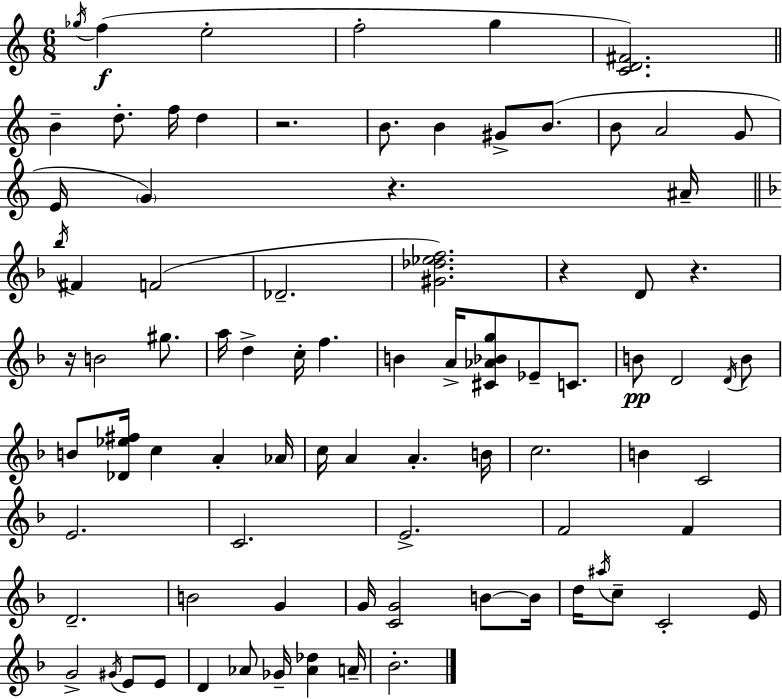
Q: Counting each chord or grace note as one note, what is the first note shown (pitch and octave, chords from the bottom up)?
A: Gb5